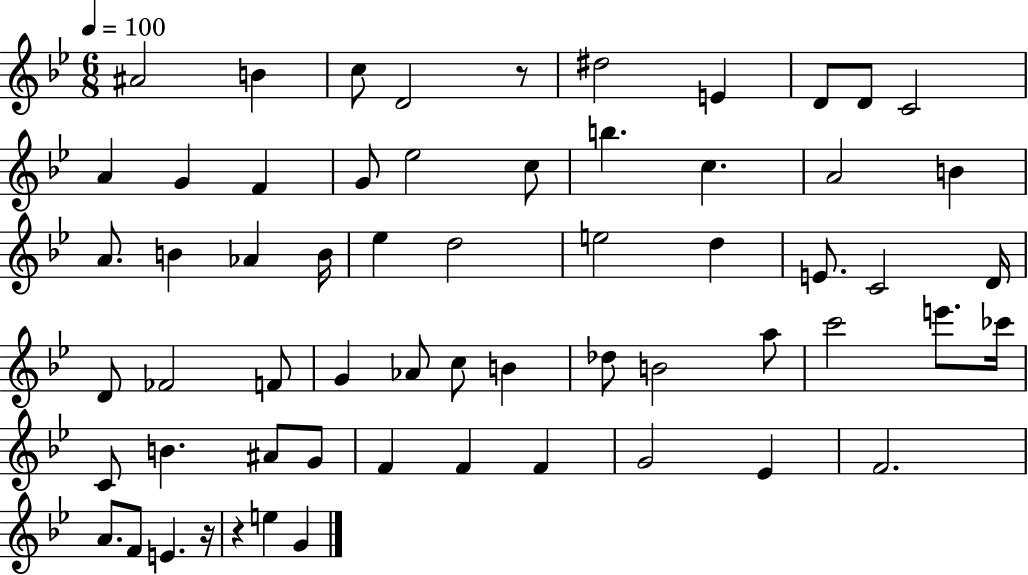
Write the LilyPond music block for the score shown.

{
  \clef treble
  \numericTimeSignature
  \time 6/8
  \key bes \major
  \tempo 4 = 100
  ais'2 b'4 | c''8 d'2 r8 | dis''2 e'4 | d'8 d'8 c'2 | \break a'4 g'4 f'4 | g'8 ees''2 c''8 | b''4. c''4. | a'2 b'4 | \break a'8. b'4 aes'4 b'16 | ees''4 d''2 | e''2 d''4 | e'8. c'2 d'16 | \break d'8 fes'2 f'8 | g'4 aes'8 c''8 b'4 | des''8 b'2 a''8 | c'''2 e'''8. ces'''16 | \break c'8 b'4. ais'8 g'8 | f'4 f'4 f'4 | g'2 ees'4 | f'2. | \break a'8. f'8 e'4. r16 | r4 e''4 g'4 | \bar "|."
}